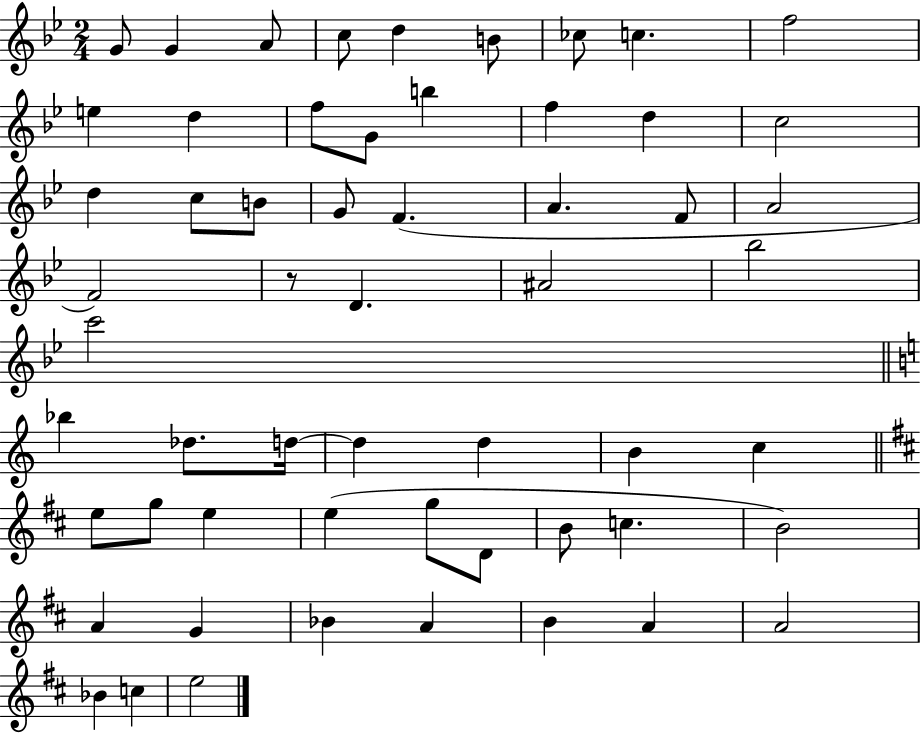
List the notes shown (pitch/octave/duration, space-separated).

G4/e G4/q A4/e C5/e D5/q B4/e Cb5/e C5/q. F5/h E5/q D5/q F5/e G4/e B5/q F5/q D5/q C5/h D5/q C5/e B4/e G4/e F4/q. A4/q. F4/e A4/h F4/h R/e D4/q. A#4/h Bb5/h C6/h Bb5/q Db5/e. D5/s D5/q D5/q B4/q C5/q E5/e G5/e E5/q E5/q G5/e D4/e B4/e C5/q. B4/h A4/q G4/q Bb4/q A4/q B4/q A4/q A4/h Bb4/q C5/q E5/h